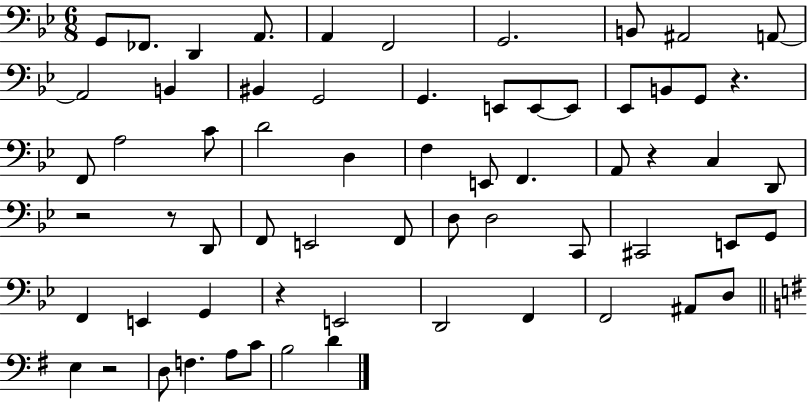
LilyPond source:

{
  \clef bass
  \numericTimeSignature
  \time 6/8
  \key bes \major
  g,8 fes,8. d,4 a,8. | a,4 f,2 | g,2. | b,8 ais,2 a,8~ | \break a,2 b,4 | bis,4 g,2 | g,4. e,8 e,8~ e,8 | ees,8 b,8 g,8 r4. | \break f,8 a2 c'8 | d'2 d4 | f4 e,8 f,4. | a,8 r4 c4 d,8 | \break r2 r8 d,8 | f,8 e,2 f,8 | d8 d2 c,8 | cis,2 e,8 g,8 | \break f,4 e,4 g,4 | r4 e,2 | d,2 f,4 | f,2 ais,8 d8 | \break \bar "||" \break \key e \minor e4 r2 | d8 f4. a8 c'8 | b2 d'4 | \bar "|."
}